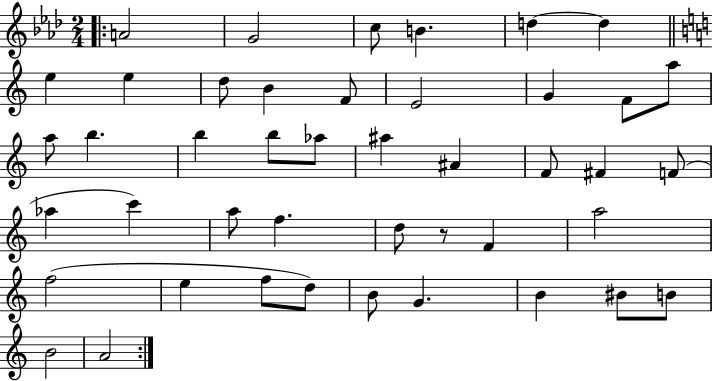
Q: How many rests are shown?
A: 1